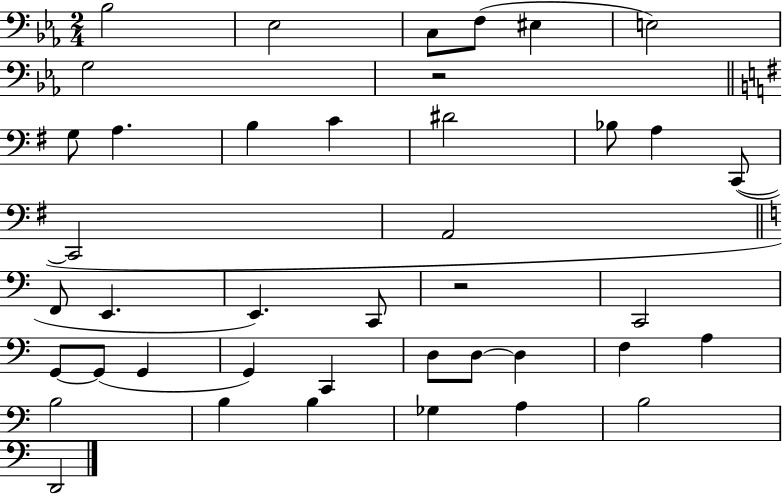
Bb3/h Eb3/h C3/e F3/e E#3/q E3/h G3/h R/h G3/e A3/q. B3/q C4/q D#4/h Bb3/e A3/q C2/e C2/h A2/h F2/e E2/q. E2/q. C2/e R/h C2/h G2/e G2/e G2/q G2/q C2/q D3/e D3/e D3/q F3/q A3/q B3/h B3/q B3/q Gb3/q A3/q B3/h D2/h